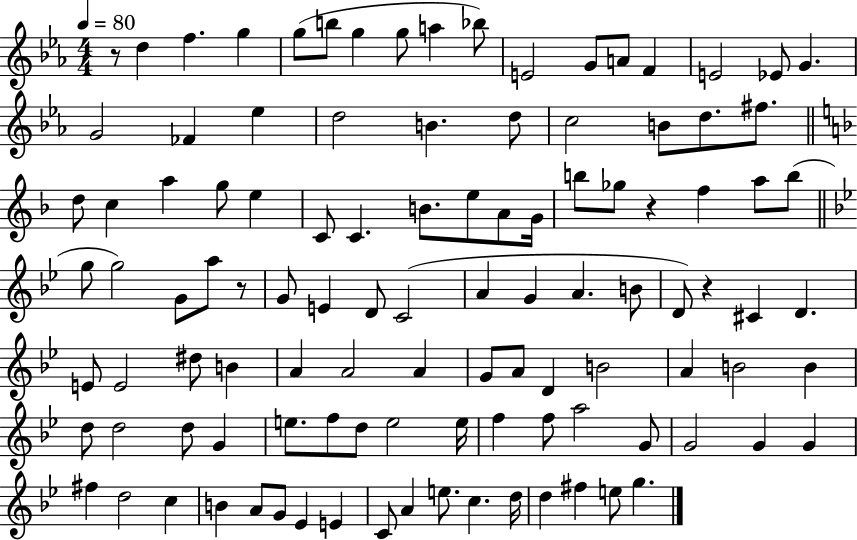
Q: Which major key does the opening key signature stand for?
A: Eb major